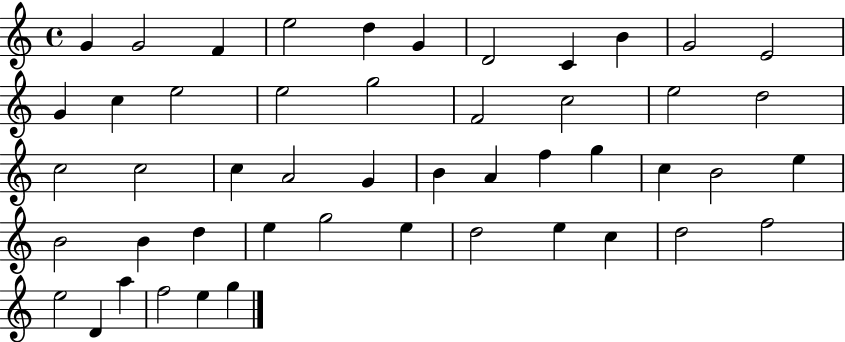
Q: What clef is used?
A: treble